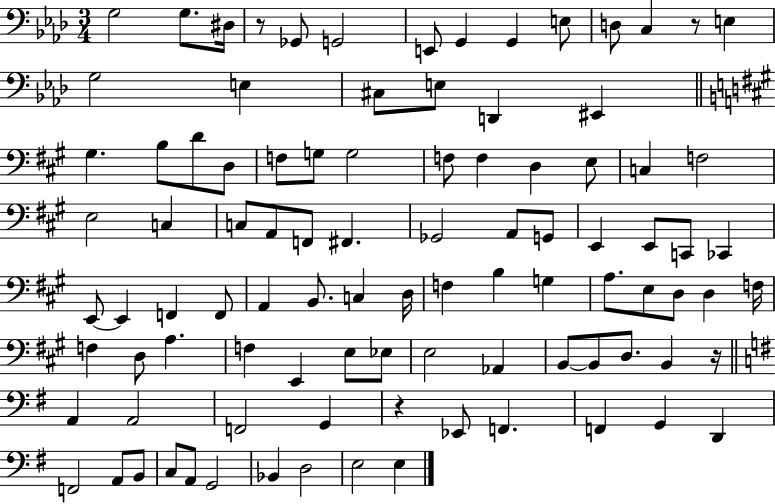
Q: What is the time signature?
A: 3/4